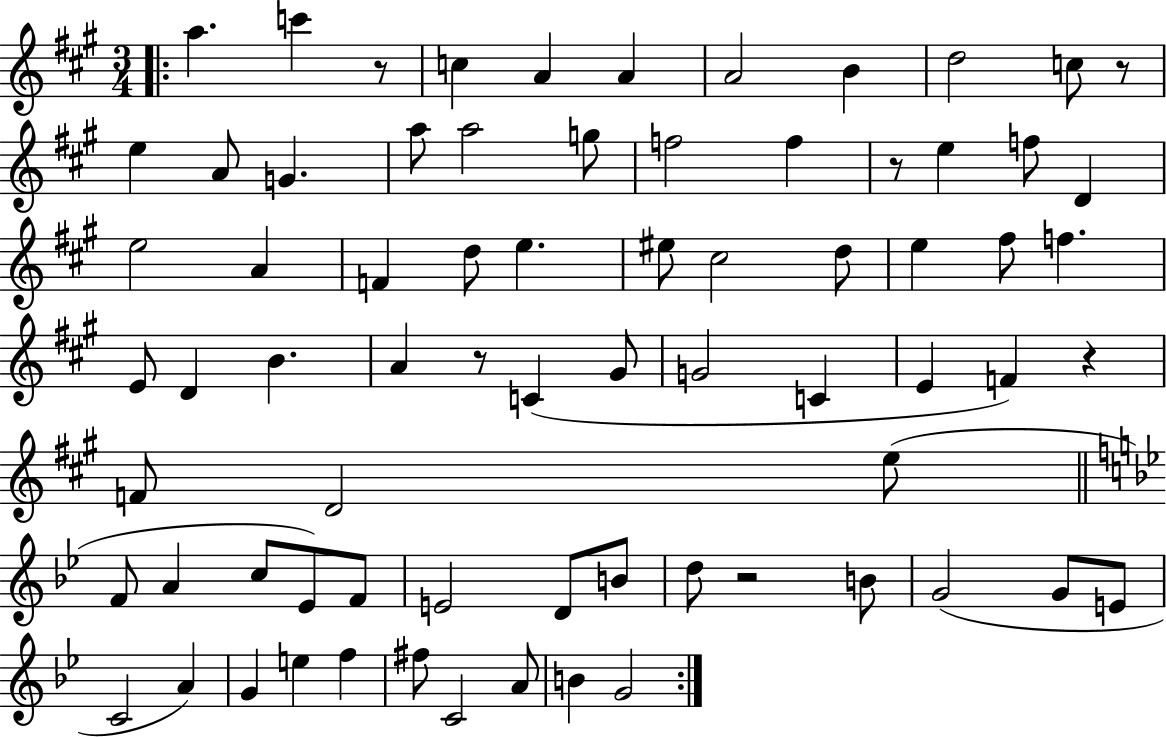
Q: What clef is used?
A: treble